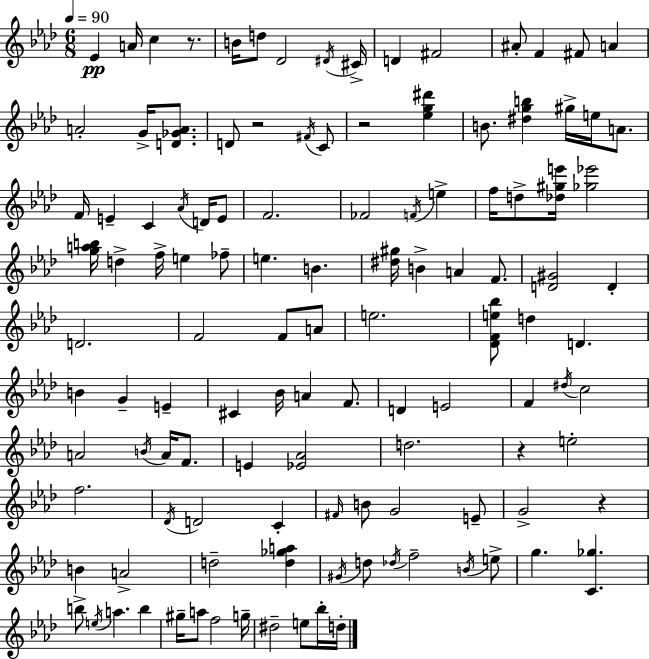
Eb4/q A4/s C5/q R/e. B4/s D5/e Db4/h {D#4/s} C#4/s D4/q F#4/h A#4/e F4/q F#4/e A4/q A4/h G4/s [D4,Gb4,A4]/e. D4/e R/h {F#4/s} C4/e R/h [Eb5,G5,D#6]/q B4/e. [D#5,G5,B5]/q G#5/s E5/s A4/e. F4/s E4/q C4/q {Ab4/s} D4/s E4/e F4/h. Fb4/h {F4/s} E5/q F5/s D5/e [Db5,G#5,E6]/s [Gb5,Eb6]/h [G5,A5,B5]/s D5/q F5/s E5/q Fb5/e E5/q. B4/q. [D#5,G#5]/s B4/q A4/q F4/e. [D4,G#4]/h D4/q D4/h. F4/h F4/e A4/e E5/h. [Db4,F4,E5,Bb5]/e D5/q D4/q. B4/q G4/q E4/q C#4/q Bb4/s A4/q F4/e. D4/q E4/h F4/q {D#5/s} C5/h A4/h {B4/s} A4/s F4/e. E4/q [Eb4,Ab4]/h D5/h. R/q E5/h F5/h. {Db4/s} D4/h C4/q {F#4/s} B4/e G4/h E4/e G4/h R/q B4/q A4/h D5/h [D5,Gb5,A5]/q {G#4/s} D5/e {Db5/s} F5/h {B4/s} E5/e G5/q. [C4,Gb5]/q. B5/e {E5/s} A5/q. B5/q G#5/s A5/e F5/h G5/s D#5/h E5/e Bb5/s D5/s